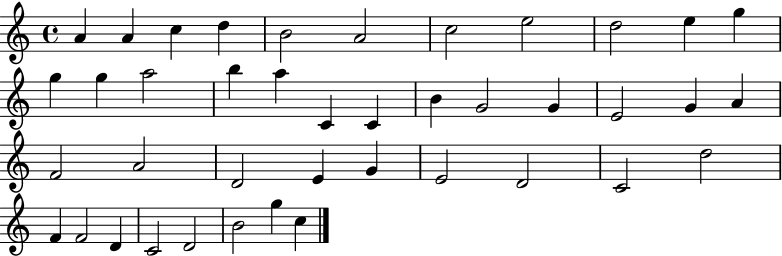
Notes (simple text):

A4/q A4/q C5/q D5/q B4/h A4/h C5/h E5/h D5/h E5/q G5/q G5/q G5/q A5/h B5/q A5/q C4/q C4/q B4/q G4/h G4/q E4/h G4/q A4/q F4/h A4/h D4/h E4/q G4/q E4/h D4/h C4/h D5/h F4/q F4/h D4/q C4/h D4/h B4/h G5/q C5/q